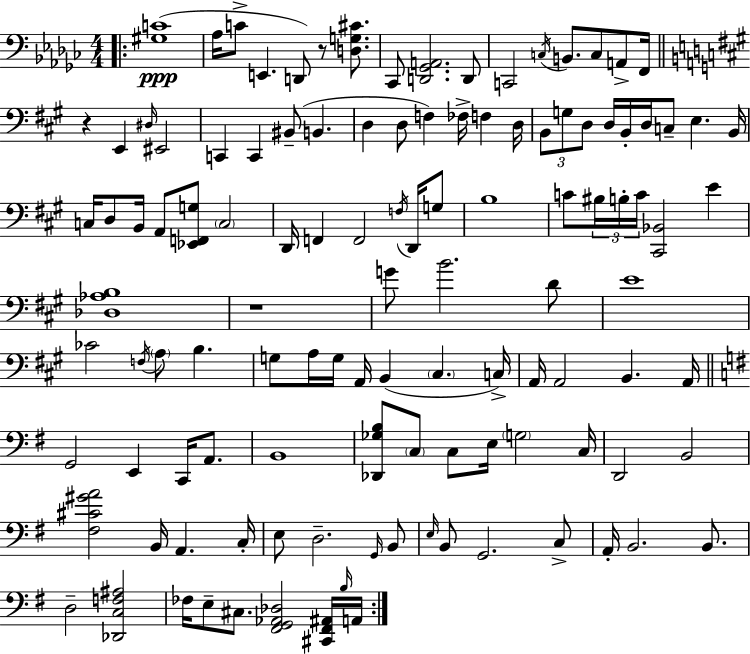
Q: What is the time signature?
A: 4/4